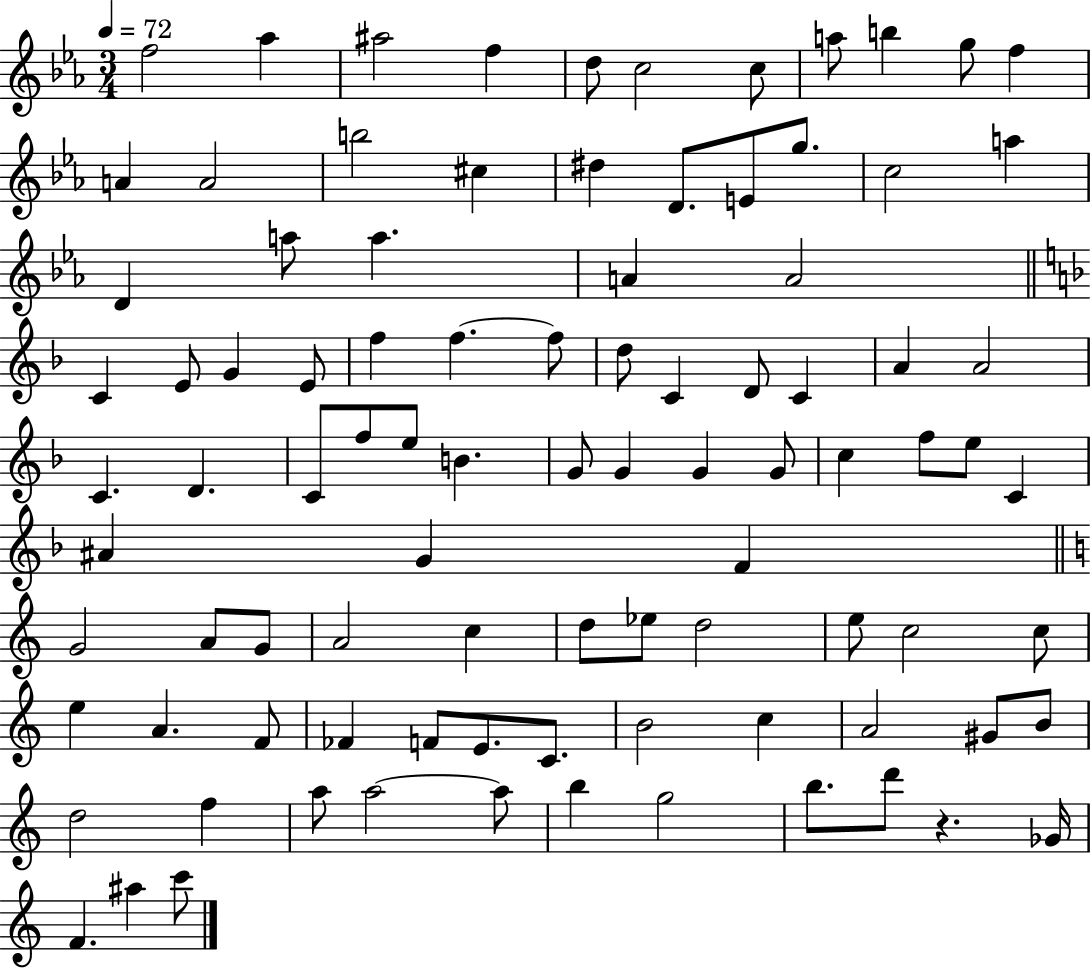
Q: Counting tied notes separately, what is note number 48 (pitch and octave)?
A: G4